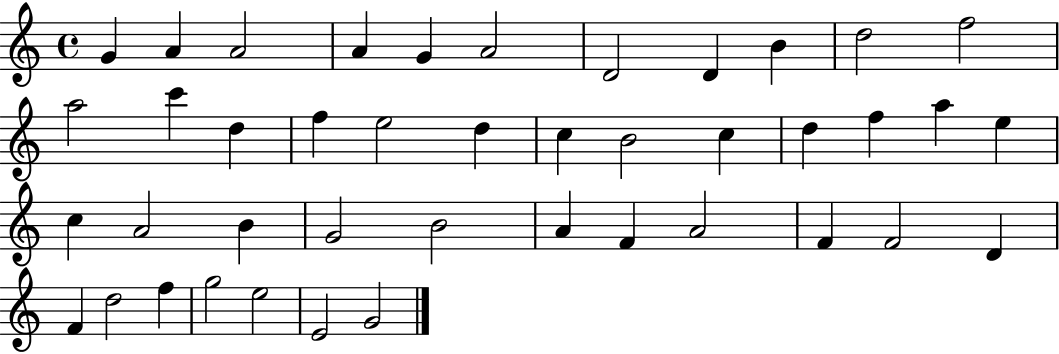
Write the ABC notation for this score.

X:1
T:
M:C
L:1/8
K:C
G2 A2 A4 | A2 G2 A4 | D4 D2 B2 | d4 f4 |
a4 c'2 d2 | f2 e4 d2 | c2 B4 c2 | d2 f2 a2 e2 |
c2 A4 B2 | G4 B4 | A2 F2 A4 | F2 F4 D2 |
F2 d4 f2 | g4 e4 | E4 G4 |]